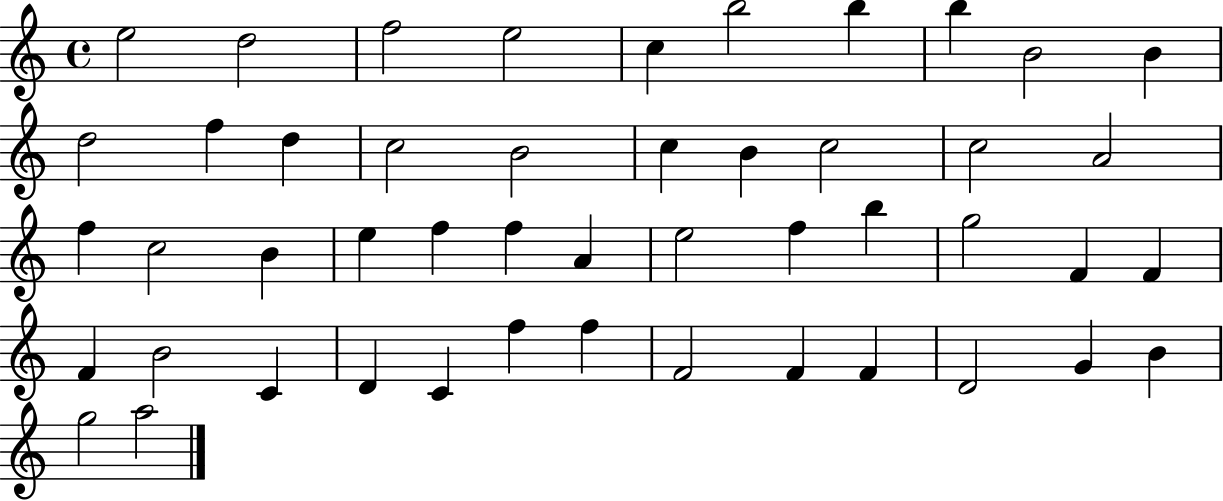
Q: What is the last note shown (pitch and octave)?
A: A5